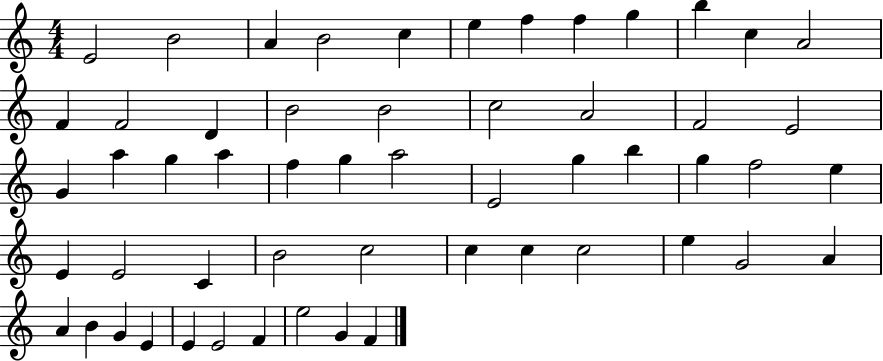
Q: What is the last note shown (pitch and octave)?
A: F4